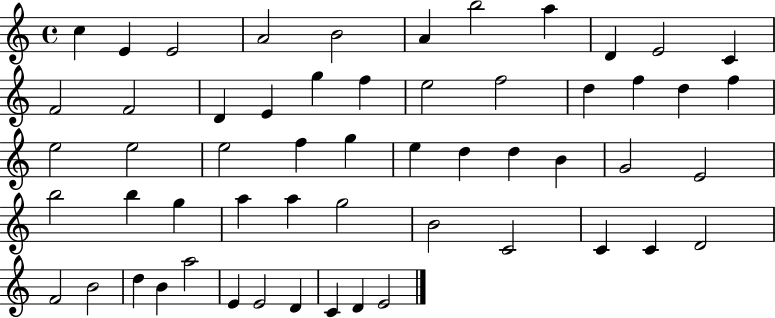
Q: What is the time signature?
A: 4/4